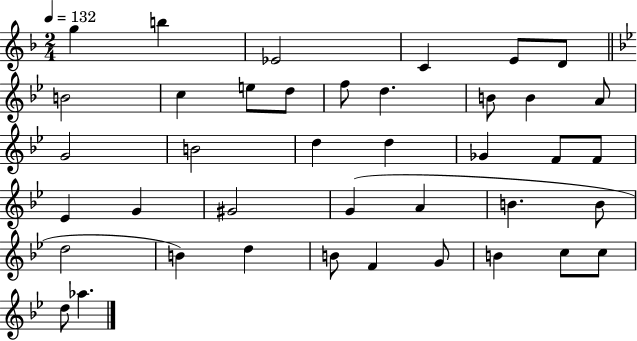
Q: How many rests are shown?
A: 0